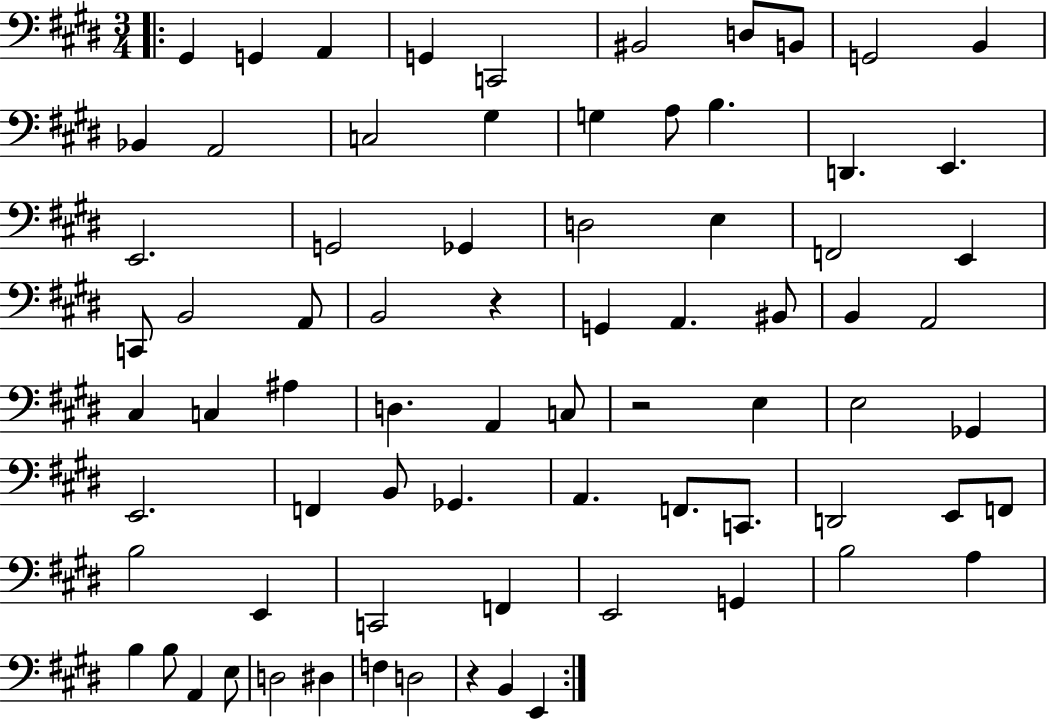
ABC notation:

X:1
T:
M:3/4
L:1/8
K:E clef=bass
|: G,,2 =G,,2 A,,2 | =G,,2 =C,,4 | ^B,,4 =D, =B,, | =G,,4 B,,2 |
_B,,2 A,,4 | =C,4 G,2 | =G,2 A, B,3 | =D,,3 E,,3 |
E,,6 | =G,,4 _G,,2 | =D,4 E,2 | =F,,4 E,,2 |
=C,, B,,4 A,, | B,,4 z2 | =G,,2 A,,3 ^B,, | B,,2 A,,4 |
C,2 =C,2 ^A,2 | =D,3 A,,2 =C, | z4 E,2 | E,4 _G,,2 |
E,,6 | =F,,2 B,, _G,,3 | A,,3 =F,,3/2 =C,,3/2 | =D,,4 E,, =F,, |
B,4 E,,2 | =C,,4 =F,,2 | E,,4 =G,,2 | B,4 A,2 |
B,2 B, A,,2 E, | =D,4 ^D,2 | =F,2 =D,4 | z2 B,,2 E,,2 :|